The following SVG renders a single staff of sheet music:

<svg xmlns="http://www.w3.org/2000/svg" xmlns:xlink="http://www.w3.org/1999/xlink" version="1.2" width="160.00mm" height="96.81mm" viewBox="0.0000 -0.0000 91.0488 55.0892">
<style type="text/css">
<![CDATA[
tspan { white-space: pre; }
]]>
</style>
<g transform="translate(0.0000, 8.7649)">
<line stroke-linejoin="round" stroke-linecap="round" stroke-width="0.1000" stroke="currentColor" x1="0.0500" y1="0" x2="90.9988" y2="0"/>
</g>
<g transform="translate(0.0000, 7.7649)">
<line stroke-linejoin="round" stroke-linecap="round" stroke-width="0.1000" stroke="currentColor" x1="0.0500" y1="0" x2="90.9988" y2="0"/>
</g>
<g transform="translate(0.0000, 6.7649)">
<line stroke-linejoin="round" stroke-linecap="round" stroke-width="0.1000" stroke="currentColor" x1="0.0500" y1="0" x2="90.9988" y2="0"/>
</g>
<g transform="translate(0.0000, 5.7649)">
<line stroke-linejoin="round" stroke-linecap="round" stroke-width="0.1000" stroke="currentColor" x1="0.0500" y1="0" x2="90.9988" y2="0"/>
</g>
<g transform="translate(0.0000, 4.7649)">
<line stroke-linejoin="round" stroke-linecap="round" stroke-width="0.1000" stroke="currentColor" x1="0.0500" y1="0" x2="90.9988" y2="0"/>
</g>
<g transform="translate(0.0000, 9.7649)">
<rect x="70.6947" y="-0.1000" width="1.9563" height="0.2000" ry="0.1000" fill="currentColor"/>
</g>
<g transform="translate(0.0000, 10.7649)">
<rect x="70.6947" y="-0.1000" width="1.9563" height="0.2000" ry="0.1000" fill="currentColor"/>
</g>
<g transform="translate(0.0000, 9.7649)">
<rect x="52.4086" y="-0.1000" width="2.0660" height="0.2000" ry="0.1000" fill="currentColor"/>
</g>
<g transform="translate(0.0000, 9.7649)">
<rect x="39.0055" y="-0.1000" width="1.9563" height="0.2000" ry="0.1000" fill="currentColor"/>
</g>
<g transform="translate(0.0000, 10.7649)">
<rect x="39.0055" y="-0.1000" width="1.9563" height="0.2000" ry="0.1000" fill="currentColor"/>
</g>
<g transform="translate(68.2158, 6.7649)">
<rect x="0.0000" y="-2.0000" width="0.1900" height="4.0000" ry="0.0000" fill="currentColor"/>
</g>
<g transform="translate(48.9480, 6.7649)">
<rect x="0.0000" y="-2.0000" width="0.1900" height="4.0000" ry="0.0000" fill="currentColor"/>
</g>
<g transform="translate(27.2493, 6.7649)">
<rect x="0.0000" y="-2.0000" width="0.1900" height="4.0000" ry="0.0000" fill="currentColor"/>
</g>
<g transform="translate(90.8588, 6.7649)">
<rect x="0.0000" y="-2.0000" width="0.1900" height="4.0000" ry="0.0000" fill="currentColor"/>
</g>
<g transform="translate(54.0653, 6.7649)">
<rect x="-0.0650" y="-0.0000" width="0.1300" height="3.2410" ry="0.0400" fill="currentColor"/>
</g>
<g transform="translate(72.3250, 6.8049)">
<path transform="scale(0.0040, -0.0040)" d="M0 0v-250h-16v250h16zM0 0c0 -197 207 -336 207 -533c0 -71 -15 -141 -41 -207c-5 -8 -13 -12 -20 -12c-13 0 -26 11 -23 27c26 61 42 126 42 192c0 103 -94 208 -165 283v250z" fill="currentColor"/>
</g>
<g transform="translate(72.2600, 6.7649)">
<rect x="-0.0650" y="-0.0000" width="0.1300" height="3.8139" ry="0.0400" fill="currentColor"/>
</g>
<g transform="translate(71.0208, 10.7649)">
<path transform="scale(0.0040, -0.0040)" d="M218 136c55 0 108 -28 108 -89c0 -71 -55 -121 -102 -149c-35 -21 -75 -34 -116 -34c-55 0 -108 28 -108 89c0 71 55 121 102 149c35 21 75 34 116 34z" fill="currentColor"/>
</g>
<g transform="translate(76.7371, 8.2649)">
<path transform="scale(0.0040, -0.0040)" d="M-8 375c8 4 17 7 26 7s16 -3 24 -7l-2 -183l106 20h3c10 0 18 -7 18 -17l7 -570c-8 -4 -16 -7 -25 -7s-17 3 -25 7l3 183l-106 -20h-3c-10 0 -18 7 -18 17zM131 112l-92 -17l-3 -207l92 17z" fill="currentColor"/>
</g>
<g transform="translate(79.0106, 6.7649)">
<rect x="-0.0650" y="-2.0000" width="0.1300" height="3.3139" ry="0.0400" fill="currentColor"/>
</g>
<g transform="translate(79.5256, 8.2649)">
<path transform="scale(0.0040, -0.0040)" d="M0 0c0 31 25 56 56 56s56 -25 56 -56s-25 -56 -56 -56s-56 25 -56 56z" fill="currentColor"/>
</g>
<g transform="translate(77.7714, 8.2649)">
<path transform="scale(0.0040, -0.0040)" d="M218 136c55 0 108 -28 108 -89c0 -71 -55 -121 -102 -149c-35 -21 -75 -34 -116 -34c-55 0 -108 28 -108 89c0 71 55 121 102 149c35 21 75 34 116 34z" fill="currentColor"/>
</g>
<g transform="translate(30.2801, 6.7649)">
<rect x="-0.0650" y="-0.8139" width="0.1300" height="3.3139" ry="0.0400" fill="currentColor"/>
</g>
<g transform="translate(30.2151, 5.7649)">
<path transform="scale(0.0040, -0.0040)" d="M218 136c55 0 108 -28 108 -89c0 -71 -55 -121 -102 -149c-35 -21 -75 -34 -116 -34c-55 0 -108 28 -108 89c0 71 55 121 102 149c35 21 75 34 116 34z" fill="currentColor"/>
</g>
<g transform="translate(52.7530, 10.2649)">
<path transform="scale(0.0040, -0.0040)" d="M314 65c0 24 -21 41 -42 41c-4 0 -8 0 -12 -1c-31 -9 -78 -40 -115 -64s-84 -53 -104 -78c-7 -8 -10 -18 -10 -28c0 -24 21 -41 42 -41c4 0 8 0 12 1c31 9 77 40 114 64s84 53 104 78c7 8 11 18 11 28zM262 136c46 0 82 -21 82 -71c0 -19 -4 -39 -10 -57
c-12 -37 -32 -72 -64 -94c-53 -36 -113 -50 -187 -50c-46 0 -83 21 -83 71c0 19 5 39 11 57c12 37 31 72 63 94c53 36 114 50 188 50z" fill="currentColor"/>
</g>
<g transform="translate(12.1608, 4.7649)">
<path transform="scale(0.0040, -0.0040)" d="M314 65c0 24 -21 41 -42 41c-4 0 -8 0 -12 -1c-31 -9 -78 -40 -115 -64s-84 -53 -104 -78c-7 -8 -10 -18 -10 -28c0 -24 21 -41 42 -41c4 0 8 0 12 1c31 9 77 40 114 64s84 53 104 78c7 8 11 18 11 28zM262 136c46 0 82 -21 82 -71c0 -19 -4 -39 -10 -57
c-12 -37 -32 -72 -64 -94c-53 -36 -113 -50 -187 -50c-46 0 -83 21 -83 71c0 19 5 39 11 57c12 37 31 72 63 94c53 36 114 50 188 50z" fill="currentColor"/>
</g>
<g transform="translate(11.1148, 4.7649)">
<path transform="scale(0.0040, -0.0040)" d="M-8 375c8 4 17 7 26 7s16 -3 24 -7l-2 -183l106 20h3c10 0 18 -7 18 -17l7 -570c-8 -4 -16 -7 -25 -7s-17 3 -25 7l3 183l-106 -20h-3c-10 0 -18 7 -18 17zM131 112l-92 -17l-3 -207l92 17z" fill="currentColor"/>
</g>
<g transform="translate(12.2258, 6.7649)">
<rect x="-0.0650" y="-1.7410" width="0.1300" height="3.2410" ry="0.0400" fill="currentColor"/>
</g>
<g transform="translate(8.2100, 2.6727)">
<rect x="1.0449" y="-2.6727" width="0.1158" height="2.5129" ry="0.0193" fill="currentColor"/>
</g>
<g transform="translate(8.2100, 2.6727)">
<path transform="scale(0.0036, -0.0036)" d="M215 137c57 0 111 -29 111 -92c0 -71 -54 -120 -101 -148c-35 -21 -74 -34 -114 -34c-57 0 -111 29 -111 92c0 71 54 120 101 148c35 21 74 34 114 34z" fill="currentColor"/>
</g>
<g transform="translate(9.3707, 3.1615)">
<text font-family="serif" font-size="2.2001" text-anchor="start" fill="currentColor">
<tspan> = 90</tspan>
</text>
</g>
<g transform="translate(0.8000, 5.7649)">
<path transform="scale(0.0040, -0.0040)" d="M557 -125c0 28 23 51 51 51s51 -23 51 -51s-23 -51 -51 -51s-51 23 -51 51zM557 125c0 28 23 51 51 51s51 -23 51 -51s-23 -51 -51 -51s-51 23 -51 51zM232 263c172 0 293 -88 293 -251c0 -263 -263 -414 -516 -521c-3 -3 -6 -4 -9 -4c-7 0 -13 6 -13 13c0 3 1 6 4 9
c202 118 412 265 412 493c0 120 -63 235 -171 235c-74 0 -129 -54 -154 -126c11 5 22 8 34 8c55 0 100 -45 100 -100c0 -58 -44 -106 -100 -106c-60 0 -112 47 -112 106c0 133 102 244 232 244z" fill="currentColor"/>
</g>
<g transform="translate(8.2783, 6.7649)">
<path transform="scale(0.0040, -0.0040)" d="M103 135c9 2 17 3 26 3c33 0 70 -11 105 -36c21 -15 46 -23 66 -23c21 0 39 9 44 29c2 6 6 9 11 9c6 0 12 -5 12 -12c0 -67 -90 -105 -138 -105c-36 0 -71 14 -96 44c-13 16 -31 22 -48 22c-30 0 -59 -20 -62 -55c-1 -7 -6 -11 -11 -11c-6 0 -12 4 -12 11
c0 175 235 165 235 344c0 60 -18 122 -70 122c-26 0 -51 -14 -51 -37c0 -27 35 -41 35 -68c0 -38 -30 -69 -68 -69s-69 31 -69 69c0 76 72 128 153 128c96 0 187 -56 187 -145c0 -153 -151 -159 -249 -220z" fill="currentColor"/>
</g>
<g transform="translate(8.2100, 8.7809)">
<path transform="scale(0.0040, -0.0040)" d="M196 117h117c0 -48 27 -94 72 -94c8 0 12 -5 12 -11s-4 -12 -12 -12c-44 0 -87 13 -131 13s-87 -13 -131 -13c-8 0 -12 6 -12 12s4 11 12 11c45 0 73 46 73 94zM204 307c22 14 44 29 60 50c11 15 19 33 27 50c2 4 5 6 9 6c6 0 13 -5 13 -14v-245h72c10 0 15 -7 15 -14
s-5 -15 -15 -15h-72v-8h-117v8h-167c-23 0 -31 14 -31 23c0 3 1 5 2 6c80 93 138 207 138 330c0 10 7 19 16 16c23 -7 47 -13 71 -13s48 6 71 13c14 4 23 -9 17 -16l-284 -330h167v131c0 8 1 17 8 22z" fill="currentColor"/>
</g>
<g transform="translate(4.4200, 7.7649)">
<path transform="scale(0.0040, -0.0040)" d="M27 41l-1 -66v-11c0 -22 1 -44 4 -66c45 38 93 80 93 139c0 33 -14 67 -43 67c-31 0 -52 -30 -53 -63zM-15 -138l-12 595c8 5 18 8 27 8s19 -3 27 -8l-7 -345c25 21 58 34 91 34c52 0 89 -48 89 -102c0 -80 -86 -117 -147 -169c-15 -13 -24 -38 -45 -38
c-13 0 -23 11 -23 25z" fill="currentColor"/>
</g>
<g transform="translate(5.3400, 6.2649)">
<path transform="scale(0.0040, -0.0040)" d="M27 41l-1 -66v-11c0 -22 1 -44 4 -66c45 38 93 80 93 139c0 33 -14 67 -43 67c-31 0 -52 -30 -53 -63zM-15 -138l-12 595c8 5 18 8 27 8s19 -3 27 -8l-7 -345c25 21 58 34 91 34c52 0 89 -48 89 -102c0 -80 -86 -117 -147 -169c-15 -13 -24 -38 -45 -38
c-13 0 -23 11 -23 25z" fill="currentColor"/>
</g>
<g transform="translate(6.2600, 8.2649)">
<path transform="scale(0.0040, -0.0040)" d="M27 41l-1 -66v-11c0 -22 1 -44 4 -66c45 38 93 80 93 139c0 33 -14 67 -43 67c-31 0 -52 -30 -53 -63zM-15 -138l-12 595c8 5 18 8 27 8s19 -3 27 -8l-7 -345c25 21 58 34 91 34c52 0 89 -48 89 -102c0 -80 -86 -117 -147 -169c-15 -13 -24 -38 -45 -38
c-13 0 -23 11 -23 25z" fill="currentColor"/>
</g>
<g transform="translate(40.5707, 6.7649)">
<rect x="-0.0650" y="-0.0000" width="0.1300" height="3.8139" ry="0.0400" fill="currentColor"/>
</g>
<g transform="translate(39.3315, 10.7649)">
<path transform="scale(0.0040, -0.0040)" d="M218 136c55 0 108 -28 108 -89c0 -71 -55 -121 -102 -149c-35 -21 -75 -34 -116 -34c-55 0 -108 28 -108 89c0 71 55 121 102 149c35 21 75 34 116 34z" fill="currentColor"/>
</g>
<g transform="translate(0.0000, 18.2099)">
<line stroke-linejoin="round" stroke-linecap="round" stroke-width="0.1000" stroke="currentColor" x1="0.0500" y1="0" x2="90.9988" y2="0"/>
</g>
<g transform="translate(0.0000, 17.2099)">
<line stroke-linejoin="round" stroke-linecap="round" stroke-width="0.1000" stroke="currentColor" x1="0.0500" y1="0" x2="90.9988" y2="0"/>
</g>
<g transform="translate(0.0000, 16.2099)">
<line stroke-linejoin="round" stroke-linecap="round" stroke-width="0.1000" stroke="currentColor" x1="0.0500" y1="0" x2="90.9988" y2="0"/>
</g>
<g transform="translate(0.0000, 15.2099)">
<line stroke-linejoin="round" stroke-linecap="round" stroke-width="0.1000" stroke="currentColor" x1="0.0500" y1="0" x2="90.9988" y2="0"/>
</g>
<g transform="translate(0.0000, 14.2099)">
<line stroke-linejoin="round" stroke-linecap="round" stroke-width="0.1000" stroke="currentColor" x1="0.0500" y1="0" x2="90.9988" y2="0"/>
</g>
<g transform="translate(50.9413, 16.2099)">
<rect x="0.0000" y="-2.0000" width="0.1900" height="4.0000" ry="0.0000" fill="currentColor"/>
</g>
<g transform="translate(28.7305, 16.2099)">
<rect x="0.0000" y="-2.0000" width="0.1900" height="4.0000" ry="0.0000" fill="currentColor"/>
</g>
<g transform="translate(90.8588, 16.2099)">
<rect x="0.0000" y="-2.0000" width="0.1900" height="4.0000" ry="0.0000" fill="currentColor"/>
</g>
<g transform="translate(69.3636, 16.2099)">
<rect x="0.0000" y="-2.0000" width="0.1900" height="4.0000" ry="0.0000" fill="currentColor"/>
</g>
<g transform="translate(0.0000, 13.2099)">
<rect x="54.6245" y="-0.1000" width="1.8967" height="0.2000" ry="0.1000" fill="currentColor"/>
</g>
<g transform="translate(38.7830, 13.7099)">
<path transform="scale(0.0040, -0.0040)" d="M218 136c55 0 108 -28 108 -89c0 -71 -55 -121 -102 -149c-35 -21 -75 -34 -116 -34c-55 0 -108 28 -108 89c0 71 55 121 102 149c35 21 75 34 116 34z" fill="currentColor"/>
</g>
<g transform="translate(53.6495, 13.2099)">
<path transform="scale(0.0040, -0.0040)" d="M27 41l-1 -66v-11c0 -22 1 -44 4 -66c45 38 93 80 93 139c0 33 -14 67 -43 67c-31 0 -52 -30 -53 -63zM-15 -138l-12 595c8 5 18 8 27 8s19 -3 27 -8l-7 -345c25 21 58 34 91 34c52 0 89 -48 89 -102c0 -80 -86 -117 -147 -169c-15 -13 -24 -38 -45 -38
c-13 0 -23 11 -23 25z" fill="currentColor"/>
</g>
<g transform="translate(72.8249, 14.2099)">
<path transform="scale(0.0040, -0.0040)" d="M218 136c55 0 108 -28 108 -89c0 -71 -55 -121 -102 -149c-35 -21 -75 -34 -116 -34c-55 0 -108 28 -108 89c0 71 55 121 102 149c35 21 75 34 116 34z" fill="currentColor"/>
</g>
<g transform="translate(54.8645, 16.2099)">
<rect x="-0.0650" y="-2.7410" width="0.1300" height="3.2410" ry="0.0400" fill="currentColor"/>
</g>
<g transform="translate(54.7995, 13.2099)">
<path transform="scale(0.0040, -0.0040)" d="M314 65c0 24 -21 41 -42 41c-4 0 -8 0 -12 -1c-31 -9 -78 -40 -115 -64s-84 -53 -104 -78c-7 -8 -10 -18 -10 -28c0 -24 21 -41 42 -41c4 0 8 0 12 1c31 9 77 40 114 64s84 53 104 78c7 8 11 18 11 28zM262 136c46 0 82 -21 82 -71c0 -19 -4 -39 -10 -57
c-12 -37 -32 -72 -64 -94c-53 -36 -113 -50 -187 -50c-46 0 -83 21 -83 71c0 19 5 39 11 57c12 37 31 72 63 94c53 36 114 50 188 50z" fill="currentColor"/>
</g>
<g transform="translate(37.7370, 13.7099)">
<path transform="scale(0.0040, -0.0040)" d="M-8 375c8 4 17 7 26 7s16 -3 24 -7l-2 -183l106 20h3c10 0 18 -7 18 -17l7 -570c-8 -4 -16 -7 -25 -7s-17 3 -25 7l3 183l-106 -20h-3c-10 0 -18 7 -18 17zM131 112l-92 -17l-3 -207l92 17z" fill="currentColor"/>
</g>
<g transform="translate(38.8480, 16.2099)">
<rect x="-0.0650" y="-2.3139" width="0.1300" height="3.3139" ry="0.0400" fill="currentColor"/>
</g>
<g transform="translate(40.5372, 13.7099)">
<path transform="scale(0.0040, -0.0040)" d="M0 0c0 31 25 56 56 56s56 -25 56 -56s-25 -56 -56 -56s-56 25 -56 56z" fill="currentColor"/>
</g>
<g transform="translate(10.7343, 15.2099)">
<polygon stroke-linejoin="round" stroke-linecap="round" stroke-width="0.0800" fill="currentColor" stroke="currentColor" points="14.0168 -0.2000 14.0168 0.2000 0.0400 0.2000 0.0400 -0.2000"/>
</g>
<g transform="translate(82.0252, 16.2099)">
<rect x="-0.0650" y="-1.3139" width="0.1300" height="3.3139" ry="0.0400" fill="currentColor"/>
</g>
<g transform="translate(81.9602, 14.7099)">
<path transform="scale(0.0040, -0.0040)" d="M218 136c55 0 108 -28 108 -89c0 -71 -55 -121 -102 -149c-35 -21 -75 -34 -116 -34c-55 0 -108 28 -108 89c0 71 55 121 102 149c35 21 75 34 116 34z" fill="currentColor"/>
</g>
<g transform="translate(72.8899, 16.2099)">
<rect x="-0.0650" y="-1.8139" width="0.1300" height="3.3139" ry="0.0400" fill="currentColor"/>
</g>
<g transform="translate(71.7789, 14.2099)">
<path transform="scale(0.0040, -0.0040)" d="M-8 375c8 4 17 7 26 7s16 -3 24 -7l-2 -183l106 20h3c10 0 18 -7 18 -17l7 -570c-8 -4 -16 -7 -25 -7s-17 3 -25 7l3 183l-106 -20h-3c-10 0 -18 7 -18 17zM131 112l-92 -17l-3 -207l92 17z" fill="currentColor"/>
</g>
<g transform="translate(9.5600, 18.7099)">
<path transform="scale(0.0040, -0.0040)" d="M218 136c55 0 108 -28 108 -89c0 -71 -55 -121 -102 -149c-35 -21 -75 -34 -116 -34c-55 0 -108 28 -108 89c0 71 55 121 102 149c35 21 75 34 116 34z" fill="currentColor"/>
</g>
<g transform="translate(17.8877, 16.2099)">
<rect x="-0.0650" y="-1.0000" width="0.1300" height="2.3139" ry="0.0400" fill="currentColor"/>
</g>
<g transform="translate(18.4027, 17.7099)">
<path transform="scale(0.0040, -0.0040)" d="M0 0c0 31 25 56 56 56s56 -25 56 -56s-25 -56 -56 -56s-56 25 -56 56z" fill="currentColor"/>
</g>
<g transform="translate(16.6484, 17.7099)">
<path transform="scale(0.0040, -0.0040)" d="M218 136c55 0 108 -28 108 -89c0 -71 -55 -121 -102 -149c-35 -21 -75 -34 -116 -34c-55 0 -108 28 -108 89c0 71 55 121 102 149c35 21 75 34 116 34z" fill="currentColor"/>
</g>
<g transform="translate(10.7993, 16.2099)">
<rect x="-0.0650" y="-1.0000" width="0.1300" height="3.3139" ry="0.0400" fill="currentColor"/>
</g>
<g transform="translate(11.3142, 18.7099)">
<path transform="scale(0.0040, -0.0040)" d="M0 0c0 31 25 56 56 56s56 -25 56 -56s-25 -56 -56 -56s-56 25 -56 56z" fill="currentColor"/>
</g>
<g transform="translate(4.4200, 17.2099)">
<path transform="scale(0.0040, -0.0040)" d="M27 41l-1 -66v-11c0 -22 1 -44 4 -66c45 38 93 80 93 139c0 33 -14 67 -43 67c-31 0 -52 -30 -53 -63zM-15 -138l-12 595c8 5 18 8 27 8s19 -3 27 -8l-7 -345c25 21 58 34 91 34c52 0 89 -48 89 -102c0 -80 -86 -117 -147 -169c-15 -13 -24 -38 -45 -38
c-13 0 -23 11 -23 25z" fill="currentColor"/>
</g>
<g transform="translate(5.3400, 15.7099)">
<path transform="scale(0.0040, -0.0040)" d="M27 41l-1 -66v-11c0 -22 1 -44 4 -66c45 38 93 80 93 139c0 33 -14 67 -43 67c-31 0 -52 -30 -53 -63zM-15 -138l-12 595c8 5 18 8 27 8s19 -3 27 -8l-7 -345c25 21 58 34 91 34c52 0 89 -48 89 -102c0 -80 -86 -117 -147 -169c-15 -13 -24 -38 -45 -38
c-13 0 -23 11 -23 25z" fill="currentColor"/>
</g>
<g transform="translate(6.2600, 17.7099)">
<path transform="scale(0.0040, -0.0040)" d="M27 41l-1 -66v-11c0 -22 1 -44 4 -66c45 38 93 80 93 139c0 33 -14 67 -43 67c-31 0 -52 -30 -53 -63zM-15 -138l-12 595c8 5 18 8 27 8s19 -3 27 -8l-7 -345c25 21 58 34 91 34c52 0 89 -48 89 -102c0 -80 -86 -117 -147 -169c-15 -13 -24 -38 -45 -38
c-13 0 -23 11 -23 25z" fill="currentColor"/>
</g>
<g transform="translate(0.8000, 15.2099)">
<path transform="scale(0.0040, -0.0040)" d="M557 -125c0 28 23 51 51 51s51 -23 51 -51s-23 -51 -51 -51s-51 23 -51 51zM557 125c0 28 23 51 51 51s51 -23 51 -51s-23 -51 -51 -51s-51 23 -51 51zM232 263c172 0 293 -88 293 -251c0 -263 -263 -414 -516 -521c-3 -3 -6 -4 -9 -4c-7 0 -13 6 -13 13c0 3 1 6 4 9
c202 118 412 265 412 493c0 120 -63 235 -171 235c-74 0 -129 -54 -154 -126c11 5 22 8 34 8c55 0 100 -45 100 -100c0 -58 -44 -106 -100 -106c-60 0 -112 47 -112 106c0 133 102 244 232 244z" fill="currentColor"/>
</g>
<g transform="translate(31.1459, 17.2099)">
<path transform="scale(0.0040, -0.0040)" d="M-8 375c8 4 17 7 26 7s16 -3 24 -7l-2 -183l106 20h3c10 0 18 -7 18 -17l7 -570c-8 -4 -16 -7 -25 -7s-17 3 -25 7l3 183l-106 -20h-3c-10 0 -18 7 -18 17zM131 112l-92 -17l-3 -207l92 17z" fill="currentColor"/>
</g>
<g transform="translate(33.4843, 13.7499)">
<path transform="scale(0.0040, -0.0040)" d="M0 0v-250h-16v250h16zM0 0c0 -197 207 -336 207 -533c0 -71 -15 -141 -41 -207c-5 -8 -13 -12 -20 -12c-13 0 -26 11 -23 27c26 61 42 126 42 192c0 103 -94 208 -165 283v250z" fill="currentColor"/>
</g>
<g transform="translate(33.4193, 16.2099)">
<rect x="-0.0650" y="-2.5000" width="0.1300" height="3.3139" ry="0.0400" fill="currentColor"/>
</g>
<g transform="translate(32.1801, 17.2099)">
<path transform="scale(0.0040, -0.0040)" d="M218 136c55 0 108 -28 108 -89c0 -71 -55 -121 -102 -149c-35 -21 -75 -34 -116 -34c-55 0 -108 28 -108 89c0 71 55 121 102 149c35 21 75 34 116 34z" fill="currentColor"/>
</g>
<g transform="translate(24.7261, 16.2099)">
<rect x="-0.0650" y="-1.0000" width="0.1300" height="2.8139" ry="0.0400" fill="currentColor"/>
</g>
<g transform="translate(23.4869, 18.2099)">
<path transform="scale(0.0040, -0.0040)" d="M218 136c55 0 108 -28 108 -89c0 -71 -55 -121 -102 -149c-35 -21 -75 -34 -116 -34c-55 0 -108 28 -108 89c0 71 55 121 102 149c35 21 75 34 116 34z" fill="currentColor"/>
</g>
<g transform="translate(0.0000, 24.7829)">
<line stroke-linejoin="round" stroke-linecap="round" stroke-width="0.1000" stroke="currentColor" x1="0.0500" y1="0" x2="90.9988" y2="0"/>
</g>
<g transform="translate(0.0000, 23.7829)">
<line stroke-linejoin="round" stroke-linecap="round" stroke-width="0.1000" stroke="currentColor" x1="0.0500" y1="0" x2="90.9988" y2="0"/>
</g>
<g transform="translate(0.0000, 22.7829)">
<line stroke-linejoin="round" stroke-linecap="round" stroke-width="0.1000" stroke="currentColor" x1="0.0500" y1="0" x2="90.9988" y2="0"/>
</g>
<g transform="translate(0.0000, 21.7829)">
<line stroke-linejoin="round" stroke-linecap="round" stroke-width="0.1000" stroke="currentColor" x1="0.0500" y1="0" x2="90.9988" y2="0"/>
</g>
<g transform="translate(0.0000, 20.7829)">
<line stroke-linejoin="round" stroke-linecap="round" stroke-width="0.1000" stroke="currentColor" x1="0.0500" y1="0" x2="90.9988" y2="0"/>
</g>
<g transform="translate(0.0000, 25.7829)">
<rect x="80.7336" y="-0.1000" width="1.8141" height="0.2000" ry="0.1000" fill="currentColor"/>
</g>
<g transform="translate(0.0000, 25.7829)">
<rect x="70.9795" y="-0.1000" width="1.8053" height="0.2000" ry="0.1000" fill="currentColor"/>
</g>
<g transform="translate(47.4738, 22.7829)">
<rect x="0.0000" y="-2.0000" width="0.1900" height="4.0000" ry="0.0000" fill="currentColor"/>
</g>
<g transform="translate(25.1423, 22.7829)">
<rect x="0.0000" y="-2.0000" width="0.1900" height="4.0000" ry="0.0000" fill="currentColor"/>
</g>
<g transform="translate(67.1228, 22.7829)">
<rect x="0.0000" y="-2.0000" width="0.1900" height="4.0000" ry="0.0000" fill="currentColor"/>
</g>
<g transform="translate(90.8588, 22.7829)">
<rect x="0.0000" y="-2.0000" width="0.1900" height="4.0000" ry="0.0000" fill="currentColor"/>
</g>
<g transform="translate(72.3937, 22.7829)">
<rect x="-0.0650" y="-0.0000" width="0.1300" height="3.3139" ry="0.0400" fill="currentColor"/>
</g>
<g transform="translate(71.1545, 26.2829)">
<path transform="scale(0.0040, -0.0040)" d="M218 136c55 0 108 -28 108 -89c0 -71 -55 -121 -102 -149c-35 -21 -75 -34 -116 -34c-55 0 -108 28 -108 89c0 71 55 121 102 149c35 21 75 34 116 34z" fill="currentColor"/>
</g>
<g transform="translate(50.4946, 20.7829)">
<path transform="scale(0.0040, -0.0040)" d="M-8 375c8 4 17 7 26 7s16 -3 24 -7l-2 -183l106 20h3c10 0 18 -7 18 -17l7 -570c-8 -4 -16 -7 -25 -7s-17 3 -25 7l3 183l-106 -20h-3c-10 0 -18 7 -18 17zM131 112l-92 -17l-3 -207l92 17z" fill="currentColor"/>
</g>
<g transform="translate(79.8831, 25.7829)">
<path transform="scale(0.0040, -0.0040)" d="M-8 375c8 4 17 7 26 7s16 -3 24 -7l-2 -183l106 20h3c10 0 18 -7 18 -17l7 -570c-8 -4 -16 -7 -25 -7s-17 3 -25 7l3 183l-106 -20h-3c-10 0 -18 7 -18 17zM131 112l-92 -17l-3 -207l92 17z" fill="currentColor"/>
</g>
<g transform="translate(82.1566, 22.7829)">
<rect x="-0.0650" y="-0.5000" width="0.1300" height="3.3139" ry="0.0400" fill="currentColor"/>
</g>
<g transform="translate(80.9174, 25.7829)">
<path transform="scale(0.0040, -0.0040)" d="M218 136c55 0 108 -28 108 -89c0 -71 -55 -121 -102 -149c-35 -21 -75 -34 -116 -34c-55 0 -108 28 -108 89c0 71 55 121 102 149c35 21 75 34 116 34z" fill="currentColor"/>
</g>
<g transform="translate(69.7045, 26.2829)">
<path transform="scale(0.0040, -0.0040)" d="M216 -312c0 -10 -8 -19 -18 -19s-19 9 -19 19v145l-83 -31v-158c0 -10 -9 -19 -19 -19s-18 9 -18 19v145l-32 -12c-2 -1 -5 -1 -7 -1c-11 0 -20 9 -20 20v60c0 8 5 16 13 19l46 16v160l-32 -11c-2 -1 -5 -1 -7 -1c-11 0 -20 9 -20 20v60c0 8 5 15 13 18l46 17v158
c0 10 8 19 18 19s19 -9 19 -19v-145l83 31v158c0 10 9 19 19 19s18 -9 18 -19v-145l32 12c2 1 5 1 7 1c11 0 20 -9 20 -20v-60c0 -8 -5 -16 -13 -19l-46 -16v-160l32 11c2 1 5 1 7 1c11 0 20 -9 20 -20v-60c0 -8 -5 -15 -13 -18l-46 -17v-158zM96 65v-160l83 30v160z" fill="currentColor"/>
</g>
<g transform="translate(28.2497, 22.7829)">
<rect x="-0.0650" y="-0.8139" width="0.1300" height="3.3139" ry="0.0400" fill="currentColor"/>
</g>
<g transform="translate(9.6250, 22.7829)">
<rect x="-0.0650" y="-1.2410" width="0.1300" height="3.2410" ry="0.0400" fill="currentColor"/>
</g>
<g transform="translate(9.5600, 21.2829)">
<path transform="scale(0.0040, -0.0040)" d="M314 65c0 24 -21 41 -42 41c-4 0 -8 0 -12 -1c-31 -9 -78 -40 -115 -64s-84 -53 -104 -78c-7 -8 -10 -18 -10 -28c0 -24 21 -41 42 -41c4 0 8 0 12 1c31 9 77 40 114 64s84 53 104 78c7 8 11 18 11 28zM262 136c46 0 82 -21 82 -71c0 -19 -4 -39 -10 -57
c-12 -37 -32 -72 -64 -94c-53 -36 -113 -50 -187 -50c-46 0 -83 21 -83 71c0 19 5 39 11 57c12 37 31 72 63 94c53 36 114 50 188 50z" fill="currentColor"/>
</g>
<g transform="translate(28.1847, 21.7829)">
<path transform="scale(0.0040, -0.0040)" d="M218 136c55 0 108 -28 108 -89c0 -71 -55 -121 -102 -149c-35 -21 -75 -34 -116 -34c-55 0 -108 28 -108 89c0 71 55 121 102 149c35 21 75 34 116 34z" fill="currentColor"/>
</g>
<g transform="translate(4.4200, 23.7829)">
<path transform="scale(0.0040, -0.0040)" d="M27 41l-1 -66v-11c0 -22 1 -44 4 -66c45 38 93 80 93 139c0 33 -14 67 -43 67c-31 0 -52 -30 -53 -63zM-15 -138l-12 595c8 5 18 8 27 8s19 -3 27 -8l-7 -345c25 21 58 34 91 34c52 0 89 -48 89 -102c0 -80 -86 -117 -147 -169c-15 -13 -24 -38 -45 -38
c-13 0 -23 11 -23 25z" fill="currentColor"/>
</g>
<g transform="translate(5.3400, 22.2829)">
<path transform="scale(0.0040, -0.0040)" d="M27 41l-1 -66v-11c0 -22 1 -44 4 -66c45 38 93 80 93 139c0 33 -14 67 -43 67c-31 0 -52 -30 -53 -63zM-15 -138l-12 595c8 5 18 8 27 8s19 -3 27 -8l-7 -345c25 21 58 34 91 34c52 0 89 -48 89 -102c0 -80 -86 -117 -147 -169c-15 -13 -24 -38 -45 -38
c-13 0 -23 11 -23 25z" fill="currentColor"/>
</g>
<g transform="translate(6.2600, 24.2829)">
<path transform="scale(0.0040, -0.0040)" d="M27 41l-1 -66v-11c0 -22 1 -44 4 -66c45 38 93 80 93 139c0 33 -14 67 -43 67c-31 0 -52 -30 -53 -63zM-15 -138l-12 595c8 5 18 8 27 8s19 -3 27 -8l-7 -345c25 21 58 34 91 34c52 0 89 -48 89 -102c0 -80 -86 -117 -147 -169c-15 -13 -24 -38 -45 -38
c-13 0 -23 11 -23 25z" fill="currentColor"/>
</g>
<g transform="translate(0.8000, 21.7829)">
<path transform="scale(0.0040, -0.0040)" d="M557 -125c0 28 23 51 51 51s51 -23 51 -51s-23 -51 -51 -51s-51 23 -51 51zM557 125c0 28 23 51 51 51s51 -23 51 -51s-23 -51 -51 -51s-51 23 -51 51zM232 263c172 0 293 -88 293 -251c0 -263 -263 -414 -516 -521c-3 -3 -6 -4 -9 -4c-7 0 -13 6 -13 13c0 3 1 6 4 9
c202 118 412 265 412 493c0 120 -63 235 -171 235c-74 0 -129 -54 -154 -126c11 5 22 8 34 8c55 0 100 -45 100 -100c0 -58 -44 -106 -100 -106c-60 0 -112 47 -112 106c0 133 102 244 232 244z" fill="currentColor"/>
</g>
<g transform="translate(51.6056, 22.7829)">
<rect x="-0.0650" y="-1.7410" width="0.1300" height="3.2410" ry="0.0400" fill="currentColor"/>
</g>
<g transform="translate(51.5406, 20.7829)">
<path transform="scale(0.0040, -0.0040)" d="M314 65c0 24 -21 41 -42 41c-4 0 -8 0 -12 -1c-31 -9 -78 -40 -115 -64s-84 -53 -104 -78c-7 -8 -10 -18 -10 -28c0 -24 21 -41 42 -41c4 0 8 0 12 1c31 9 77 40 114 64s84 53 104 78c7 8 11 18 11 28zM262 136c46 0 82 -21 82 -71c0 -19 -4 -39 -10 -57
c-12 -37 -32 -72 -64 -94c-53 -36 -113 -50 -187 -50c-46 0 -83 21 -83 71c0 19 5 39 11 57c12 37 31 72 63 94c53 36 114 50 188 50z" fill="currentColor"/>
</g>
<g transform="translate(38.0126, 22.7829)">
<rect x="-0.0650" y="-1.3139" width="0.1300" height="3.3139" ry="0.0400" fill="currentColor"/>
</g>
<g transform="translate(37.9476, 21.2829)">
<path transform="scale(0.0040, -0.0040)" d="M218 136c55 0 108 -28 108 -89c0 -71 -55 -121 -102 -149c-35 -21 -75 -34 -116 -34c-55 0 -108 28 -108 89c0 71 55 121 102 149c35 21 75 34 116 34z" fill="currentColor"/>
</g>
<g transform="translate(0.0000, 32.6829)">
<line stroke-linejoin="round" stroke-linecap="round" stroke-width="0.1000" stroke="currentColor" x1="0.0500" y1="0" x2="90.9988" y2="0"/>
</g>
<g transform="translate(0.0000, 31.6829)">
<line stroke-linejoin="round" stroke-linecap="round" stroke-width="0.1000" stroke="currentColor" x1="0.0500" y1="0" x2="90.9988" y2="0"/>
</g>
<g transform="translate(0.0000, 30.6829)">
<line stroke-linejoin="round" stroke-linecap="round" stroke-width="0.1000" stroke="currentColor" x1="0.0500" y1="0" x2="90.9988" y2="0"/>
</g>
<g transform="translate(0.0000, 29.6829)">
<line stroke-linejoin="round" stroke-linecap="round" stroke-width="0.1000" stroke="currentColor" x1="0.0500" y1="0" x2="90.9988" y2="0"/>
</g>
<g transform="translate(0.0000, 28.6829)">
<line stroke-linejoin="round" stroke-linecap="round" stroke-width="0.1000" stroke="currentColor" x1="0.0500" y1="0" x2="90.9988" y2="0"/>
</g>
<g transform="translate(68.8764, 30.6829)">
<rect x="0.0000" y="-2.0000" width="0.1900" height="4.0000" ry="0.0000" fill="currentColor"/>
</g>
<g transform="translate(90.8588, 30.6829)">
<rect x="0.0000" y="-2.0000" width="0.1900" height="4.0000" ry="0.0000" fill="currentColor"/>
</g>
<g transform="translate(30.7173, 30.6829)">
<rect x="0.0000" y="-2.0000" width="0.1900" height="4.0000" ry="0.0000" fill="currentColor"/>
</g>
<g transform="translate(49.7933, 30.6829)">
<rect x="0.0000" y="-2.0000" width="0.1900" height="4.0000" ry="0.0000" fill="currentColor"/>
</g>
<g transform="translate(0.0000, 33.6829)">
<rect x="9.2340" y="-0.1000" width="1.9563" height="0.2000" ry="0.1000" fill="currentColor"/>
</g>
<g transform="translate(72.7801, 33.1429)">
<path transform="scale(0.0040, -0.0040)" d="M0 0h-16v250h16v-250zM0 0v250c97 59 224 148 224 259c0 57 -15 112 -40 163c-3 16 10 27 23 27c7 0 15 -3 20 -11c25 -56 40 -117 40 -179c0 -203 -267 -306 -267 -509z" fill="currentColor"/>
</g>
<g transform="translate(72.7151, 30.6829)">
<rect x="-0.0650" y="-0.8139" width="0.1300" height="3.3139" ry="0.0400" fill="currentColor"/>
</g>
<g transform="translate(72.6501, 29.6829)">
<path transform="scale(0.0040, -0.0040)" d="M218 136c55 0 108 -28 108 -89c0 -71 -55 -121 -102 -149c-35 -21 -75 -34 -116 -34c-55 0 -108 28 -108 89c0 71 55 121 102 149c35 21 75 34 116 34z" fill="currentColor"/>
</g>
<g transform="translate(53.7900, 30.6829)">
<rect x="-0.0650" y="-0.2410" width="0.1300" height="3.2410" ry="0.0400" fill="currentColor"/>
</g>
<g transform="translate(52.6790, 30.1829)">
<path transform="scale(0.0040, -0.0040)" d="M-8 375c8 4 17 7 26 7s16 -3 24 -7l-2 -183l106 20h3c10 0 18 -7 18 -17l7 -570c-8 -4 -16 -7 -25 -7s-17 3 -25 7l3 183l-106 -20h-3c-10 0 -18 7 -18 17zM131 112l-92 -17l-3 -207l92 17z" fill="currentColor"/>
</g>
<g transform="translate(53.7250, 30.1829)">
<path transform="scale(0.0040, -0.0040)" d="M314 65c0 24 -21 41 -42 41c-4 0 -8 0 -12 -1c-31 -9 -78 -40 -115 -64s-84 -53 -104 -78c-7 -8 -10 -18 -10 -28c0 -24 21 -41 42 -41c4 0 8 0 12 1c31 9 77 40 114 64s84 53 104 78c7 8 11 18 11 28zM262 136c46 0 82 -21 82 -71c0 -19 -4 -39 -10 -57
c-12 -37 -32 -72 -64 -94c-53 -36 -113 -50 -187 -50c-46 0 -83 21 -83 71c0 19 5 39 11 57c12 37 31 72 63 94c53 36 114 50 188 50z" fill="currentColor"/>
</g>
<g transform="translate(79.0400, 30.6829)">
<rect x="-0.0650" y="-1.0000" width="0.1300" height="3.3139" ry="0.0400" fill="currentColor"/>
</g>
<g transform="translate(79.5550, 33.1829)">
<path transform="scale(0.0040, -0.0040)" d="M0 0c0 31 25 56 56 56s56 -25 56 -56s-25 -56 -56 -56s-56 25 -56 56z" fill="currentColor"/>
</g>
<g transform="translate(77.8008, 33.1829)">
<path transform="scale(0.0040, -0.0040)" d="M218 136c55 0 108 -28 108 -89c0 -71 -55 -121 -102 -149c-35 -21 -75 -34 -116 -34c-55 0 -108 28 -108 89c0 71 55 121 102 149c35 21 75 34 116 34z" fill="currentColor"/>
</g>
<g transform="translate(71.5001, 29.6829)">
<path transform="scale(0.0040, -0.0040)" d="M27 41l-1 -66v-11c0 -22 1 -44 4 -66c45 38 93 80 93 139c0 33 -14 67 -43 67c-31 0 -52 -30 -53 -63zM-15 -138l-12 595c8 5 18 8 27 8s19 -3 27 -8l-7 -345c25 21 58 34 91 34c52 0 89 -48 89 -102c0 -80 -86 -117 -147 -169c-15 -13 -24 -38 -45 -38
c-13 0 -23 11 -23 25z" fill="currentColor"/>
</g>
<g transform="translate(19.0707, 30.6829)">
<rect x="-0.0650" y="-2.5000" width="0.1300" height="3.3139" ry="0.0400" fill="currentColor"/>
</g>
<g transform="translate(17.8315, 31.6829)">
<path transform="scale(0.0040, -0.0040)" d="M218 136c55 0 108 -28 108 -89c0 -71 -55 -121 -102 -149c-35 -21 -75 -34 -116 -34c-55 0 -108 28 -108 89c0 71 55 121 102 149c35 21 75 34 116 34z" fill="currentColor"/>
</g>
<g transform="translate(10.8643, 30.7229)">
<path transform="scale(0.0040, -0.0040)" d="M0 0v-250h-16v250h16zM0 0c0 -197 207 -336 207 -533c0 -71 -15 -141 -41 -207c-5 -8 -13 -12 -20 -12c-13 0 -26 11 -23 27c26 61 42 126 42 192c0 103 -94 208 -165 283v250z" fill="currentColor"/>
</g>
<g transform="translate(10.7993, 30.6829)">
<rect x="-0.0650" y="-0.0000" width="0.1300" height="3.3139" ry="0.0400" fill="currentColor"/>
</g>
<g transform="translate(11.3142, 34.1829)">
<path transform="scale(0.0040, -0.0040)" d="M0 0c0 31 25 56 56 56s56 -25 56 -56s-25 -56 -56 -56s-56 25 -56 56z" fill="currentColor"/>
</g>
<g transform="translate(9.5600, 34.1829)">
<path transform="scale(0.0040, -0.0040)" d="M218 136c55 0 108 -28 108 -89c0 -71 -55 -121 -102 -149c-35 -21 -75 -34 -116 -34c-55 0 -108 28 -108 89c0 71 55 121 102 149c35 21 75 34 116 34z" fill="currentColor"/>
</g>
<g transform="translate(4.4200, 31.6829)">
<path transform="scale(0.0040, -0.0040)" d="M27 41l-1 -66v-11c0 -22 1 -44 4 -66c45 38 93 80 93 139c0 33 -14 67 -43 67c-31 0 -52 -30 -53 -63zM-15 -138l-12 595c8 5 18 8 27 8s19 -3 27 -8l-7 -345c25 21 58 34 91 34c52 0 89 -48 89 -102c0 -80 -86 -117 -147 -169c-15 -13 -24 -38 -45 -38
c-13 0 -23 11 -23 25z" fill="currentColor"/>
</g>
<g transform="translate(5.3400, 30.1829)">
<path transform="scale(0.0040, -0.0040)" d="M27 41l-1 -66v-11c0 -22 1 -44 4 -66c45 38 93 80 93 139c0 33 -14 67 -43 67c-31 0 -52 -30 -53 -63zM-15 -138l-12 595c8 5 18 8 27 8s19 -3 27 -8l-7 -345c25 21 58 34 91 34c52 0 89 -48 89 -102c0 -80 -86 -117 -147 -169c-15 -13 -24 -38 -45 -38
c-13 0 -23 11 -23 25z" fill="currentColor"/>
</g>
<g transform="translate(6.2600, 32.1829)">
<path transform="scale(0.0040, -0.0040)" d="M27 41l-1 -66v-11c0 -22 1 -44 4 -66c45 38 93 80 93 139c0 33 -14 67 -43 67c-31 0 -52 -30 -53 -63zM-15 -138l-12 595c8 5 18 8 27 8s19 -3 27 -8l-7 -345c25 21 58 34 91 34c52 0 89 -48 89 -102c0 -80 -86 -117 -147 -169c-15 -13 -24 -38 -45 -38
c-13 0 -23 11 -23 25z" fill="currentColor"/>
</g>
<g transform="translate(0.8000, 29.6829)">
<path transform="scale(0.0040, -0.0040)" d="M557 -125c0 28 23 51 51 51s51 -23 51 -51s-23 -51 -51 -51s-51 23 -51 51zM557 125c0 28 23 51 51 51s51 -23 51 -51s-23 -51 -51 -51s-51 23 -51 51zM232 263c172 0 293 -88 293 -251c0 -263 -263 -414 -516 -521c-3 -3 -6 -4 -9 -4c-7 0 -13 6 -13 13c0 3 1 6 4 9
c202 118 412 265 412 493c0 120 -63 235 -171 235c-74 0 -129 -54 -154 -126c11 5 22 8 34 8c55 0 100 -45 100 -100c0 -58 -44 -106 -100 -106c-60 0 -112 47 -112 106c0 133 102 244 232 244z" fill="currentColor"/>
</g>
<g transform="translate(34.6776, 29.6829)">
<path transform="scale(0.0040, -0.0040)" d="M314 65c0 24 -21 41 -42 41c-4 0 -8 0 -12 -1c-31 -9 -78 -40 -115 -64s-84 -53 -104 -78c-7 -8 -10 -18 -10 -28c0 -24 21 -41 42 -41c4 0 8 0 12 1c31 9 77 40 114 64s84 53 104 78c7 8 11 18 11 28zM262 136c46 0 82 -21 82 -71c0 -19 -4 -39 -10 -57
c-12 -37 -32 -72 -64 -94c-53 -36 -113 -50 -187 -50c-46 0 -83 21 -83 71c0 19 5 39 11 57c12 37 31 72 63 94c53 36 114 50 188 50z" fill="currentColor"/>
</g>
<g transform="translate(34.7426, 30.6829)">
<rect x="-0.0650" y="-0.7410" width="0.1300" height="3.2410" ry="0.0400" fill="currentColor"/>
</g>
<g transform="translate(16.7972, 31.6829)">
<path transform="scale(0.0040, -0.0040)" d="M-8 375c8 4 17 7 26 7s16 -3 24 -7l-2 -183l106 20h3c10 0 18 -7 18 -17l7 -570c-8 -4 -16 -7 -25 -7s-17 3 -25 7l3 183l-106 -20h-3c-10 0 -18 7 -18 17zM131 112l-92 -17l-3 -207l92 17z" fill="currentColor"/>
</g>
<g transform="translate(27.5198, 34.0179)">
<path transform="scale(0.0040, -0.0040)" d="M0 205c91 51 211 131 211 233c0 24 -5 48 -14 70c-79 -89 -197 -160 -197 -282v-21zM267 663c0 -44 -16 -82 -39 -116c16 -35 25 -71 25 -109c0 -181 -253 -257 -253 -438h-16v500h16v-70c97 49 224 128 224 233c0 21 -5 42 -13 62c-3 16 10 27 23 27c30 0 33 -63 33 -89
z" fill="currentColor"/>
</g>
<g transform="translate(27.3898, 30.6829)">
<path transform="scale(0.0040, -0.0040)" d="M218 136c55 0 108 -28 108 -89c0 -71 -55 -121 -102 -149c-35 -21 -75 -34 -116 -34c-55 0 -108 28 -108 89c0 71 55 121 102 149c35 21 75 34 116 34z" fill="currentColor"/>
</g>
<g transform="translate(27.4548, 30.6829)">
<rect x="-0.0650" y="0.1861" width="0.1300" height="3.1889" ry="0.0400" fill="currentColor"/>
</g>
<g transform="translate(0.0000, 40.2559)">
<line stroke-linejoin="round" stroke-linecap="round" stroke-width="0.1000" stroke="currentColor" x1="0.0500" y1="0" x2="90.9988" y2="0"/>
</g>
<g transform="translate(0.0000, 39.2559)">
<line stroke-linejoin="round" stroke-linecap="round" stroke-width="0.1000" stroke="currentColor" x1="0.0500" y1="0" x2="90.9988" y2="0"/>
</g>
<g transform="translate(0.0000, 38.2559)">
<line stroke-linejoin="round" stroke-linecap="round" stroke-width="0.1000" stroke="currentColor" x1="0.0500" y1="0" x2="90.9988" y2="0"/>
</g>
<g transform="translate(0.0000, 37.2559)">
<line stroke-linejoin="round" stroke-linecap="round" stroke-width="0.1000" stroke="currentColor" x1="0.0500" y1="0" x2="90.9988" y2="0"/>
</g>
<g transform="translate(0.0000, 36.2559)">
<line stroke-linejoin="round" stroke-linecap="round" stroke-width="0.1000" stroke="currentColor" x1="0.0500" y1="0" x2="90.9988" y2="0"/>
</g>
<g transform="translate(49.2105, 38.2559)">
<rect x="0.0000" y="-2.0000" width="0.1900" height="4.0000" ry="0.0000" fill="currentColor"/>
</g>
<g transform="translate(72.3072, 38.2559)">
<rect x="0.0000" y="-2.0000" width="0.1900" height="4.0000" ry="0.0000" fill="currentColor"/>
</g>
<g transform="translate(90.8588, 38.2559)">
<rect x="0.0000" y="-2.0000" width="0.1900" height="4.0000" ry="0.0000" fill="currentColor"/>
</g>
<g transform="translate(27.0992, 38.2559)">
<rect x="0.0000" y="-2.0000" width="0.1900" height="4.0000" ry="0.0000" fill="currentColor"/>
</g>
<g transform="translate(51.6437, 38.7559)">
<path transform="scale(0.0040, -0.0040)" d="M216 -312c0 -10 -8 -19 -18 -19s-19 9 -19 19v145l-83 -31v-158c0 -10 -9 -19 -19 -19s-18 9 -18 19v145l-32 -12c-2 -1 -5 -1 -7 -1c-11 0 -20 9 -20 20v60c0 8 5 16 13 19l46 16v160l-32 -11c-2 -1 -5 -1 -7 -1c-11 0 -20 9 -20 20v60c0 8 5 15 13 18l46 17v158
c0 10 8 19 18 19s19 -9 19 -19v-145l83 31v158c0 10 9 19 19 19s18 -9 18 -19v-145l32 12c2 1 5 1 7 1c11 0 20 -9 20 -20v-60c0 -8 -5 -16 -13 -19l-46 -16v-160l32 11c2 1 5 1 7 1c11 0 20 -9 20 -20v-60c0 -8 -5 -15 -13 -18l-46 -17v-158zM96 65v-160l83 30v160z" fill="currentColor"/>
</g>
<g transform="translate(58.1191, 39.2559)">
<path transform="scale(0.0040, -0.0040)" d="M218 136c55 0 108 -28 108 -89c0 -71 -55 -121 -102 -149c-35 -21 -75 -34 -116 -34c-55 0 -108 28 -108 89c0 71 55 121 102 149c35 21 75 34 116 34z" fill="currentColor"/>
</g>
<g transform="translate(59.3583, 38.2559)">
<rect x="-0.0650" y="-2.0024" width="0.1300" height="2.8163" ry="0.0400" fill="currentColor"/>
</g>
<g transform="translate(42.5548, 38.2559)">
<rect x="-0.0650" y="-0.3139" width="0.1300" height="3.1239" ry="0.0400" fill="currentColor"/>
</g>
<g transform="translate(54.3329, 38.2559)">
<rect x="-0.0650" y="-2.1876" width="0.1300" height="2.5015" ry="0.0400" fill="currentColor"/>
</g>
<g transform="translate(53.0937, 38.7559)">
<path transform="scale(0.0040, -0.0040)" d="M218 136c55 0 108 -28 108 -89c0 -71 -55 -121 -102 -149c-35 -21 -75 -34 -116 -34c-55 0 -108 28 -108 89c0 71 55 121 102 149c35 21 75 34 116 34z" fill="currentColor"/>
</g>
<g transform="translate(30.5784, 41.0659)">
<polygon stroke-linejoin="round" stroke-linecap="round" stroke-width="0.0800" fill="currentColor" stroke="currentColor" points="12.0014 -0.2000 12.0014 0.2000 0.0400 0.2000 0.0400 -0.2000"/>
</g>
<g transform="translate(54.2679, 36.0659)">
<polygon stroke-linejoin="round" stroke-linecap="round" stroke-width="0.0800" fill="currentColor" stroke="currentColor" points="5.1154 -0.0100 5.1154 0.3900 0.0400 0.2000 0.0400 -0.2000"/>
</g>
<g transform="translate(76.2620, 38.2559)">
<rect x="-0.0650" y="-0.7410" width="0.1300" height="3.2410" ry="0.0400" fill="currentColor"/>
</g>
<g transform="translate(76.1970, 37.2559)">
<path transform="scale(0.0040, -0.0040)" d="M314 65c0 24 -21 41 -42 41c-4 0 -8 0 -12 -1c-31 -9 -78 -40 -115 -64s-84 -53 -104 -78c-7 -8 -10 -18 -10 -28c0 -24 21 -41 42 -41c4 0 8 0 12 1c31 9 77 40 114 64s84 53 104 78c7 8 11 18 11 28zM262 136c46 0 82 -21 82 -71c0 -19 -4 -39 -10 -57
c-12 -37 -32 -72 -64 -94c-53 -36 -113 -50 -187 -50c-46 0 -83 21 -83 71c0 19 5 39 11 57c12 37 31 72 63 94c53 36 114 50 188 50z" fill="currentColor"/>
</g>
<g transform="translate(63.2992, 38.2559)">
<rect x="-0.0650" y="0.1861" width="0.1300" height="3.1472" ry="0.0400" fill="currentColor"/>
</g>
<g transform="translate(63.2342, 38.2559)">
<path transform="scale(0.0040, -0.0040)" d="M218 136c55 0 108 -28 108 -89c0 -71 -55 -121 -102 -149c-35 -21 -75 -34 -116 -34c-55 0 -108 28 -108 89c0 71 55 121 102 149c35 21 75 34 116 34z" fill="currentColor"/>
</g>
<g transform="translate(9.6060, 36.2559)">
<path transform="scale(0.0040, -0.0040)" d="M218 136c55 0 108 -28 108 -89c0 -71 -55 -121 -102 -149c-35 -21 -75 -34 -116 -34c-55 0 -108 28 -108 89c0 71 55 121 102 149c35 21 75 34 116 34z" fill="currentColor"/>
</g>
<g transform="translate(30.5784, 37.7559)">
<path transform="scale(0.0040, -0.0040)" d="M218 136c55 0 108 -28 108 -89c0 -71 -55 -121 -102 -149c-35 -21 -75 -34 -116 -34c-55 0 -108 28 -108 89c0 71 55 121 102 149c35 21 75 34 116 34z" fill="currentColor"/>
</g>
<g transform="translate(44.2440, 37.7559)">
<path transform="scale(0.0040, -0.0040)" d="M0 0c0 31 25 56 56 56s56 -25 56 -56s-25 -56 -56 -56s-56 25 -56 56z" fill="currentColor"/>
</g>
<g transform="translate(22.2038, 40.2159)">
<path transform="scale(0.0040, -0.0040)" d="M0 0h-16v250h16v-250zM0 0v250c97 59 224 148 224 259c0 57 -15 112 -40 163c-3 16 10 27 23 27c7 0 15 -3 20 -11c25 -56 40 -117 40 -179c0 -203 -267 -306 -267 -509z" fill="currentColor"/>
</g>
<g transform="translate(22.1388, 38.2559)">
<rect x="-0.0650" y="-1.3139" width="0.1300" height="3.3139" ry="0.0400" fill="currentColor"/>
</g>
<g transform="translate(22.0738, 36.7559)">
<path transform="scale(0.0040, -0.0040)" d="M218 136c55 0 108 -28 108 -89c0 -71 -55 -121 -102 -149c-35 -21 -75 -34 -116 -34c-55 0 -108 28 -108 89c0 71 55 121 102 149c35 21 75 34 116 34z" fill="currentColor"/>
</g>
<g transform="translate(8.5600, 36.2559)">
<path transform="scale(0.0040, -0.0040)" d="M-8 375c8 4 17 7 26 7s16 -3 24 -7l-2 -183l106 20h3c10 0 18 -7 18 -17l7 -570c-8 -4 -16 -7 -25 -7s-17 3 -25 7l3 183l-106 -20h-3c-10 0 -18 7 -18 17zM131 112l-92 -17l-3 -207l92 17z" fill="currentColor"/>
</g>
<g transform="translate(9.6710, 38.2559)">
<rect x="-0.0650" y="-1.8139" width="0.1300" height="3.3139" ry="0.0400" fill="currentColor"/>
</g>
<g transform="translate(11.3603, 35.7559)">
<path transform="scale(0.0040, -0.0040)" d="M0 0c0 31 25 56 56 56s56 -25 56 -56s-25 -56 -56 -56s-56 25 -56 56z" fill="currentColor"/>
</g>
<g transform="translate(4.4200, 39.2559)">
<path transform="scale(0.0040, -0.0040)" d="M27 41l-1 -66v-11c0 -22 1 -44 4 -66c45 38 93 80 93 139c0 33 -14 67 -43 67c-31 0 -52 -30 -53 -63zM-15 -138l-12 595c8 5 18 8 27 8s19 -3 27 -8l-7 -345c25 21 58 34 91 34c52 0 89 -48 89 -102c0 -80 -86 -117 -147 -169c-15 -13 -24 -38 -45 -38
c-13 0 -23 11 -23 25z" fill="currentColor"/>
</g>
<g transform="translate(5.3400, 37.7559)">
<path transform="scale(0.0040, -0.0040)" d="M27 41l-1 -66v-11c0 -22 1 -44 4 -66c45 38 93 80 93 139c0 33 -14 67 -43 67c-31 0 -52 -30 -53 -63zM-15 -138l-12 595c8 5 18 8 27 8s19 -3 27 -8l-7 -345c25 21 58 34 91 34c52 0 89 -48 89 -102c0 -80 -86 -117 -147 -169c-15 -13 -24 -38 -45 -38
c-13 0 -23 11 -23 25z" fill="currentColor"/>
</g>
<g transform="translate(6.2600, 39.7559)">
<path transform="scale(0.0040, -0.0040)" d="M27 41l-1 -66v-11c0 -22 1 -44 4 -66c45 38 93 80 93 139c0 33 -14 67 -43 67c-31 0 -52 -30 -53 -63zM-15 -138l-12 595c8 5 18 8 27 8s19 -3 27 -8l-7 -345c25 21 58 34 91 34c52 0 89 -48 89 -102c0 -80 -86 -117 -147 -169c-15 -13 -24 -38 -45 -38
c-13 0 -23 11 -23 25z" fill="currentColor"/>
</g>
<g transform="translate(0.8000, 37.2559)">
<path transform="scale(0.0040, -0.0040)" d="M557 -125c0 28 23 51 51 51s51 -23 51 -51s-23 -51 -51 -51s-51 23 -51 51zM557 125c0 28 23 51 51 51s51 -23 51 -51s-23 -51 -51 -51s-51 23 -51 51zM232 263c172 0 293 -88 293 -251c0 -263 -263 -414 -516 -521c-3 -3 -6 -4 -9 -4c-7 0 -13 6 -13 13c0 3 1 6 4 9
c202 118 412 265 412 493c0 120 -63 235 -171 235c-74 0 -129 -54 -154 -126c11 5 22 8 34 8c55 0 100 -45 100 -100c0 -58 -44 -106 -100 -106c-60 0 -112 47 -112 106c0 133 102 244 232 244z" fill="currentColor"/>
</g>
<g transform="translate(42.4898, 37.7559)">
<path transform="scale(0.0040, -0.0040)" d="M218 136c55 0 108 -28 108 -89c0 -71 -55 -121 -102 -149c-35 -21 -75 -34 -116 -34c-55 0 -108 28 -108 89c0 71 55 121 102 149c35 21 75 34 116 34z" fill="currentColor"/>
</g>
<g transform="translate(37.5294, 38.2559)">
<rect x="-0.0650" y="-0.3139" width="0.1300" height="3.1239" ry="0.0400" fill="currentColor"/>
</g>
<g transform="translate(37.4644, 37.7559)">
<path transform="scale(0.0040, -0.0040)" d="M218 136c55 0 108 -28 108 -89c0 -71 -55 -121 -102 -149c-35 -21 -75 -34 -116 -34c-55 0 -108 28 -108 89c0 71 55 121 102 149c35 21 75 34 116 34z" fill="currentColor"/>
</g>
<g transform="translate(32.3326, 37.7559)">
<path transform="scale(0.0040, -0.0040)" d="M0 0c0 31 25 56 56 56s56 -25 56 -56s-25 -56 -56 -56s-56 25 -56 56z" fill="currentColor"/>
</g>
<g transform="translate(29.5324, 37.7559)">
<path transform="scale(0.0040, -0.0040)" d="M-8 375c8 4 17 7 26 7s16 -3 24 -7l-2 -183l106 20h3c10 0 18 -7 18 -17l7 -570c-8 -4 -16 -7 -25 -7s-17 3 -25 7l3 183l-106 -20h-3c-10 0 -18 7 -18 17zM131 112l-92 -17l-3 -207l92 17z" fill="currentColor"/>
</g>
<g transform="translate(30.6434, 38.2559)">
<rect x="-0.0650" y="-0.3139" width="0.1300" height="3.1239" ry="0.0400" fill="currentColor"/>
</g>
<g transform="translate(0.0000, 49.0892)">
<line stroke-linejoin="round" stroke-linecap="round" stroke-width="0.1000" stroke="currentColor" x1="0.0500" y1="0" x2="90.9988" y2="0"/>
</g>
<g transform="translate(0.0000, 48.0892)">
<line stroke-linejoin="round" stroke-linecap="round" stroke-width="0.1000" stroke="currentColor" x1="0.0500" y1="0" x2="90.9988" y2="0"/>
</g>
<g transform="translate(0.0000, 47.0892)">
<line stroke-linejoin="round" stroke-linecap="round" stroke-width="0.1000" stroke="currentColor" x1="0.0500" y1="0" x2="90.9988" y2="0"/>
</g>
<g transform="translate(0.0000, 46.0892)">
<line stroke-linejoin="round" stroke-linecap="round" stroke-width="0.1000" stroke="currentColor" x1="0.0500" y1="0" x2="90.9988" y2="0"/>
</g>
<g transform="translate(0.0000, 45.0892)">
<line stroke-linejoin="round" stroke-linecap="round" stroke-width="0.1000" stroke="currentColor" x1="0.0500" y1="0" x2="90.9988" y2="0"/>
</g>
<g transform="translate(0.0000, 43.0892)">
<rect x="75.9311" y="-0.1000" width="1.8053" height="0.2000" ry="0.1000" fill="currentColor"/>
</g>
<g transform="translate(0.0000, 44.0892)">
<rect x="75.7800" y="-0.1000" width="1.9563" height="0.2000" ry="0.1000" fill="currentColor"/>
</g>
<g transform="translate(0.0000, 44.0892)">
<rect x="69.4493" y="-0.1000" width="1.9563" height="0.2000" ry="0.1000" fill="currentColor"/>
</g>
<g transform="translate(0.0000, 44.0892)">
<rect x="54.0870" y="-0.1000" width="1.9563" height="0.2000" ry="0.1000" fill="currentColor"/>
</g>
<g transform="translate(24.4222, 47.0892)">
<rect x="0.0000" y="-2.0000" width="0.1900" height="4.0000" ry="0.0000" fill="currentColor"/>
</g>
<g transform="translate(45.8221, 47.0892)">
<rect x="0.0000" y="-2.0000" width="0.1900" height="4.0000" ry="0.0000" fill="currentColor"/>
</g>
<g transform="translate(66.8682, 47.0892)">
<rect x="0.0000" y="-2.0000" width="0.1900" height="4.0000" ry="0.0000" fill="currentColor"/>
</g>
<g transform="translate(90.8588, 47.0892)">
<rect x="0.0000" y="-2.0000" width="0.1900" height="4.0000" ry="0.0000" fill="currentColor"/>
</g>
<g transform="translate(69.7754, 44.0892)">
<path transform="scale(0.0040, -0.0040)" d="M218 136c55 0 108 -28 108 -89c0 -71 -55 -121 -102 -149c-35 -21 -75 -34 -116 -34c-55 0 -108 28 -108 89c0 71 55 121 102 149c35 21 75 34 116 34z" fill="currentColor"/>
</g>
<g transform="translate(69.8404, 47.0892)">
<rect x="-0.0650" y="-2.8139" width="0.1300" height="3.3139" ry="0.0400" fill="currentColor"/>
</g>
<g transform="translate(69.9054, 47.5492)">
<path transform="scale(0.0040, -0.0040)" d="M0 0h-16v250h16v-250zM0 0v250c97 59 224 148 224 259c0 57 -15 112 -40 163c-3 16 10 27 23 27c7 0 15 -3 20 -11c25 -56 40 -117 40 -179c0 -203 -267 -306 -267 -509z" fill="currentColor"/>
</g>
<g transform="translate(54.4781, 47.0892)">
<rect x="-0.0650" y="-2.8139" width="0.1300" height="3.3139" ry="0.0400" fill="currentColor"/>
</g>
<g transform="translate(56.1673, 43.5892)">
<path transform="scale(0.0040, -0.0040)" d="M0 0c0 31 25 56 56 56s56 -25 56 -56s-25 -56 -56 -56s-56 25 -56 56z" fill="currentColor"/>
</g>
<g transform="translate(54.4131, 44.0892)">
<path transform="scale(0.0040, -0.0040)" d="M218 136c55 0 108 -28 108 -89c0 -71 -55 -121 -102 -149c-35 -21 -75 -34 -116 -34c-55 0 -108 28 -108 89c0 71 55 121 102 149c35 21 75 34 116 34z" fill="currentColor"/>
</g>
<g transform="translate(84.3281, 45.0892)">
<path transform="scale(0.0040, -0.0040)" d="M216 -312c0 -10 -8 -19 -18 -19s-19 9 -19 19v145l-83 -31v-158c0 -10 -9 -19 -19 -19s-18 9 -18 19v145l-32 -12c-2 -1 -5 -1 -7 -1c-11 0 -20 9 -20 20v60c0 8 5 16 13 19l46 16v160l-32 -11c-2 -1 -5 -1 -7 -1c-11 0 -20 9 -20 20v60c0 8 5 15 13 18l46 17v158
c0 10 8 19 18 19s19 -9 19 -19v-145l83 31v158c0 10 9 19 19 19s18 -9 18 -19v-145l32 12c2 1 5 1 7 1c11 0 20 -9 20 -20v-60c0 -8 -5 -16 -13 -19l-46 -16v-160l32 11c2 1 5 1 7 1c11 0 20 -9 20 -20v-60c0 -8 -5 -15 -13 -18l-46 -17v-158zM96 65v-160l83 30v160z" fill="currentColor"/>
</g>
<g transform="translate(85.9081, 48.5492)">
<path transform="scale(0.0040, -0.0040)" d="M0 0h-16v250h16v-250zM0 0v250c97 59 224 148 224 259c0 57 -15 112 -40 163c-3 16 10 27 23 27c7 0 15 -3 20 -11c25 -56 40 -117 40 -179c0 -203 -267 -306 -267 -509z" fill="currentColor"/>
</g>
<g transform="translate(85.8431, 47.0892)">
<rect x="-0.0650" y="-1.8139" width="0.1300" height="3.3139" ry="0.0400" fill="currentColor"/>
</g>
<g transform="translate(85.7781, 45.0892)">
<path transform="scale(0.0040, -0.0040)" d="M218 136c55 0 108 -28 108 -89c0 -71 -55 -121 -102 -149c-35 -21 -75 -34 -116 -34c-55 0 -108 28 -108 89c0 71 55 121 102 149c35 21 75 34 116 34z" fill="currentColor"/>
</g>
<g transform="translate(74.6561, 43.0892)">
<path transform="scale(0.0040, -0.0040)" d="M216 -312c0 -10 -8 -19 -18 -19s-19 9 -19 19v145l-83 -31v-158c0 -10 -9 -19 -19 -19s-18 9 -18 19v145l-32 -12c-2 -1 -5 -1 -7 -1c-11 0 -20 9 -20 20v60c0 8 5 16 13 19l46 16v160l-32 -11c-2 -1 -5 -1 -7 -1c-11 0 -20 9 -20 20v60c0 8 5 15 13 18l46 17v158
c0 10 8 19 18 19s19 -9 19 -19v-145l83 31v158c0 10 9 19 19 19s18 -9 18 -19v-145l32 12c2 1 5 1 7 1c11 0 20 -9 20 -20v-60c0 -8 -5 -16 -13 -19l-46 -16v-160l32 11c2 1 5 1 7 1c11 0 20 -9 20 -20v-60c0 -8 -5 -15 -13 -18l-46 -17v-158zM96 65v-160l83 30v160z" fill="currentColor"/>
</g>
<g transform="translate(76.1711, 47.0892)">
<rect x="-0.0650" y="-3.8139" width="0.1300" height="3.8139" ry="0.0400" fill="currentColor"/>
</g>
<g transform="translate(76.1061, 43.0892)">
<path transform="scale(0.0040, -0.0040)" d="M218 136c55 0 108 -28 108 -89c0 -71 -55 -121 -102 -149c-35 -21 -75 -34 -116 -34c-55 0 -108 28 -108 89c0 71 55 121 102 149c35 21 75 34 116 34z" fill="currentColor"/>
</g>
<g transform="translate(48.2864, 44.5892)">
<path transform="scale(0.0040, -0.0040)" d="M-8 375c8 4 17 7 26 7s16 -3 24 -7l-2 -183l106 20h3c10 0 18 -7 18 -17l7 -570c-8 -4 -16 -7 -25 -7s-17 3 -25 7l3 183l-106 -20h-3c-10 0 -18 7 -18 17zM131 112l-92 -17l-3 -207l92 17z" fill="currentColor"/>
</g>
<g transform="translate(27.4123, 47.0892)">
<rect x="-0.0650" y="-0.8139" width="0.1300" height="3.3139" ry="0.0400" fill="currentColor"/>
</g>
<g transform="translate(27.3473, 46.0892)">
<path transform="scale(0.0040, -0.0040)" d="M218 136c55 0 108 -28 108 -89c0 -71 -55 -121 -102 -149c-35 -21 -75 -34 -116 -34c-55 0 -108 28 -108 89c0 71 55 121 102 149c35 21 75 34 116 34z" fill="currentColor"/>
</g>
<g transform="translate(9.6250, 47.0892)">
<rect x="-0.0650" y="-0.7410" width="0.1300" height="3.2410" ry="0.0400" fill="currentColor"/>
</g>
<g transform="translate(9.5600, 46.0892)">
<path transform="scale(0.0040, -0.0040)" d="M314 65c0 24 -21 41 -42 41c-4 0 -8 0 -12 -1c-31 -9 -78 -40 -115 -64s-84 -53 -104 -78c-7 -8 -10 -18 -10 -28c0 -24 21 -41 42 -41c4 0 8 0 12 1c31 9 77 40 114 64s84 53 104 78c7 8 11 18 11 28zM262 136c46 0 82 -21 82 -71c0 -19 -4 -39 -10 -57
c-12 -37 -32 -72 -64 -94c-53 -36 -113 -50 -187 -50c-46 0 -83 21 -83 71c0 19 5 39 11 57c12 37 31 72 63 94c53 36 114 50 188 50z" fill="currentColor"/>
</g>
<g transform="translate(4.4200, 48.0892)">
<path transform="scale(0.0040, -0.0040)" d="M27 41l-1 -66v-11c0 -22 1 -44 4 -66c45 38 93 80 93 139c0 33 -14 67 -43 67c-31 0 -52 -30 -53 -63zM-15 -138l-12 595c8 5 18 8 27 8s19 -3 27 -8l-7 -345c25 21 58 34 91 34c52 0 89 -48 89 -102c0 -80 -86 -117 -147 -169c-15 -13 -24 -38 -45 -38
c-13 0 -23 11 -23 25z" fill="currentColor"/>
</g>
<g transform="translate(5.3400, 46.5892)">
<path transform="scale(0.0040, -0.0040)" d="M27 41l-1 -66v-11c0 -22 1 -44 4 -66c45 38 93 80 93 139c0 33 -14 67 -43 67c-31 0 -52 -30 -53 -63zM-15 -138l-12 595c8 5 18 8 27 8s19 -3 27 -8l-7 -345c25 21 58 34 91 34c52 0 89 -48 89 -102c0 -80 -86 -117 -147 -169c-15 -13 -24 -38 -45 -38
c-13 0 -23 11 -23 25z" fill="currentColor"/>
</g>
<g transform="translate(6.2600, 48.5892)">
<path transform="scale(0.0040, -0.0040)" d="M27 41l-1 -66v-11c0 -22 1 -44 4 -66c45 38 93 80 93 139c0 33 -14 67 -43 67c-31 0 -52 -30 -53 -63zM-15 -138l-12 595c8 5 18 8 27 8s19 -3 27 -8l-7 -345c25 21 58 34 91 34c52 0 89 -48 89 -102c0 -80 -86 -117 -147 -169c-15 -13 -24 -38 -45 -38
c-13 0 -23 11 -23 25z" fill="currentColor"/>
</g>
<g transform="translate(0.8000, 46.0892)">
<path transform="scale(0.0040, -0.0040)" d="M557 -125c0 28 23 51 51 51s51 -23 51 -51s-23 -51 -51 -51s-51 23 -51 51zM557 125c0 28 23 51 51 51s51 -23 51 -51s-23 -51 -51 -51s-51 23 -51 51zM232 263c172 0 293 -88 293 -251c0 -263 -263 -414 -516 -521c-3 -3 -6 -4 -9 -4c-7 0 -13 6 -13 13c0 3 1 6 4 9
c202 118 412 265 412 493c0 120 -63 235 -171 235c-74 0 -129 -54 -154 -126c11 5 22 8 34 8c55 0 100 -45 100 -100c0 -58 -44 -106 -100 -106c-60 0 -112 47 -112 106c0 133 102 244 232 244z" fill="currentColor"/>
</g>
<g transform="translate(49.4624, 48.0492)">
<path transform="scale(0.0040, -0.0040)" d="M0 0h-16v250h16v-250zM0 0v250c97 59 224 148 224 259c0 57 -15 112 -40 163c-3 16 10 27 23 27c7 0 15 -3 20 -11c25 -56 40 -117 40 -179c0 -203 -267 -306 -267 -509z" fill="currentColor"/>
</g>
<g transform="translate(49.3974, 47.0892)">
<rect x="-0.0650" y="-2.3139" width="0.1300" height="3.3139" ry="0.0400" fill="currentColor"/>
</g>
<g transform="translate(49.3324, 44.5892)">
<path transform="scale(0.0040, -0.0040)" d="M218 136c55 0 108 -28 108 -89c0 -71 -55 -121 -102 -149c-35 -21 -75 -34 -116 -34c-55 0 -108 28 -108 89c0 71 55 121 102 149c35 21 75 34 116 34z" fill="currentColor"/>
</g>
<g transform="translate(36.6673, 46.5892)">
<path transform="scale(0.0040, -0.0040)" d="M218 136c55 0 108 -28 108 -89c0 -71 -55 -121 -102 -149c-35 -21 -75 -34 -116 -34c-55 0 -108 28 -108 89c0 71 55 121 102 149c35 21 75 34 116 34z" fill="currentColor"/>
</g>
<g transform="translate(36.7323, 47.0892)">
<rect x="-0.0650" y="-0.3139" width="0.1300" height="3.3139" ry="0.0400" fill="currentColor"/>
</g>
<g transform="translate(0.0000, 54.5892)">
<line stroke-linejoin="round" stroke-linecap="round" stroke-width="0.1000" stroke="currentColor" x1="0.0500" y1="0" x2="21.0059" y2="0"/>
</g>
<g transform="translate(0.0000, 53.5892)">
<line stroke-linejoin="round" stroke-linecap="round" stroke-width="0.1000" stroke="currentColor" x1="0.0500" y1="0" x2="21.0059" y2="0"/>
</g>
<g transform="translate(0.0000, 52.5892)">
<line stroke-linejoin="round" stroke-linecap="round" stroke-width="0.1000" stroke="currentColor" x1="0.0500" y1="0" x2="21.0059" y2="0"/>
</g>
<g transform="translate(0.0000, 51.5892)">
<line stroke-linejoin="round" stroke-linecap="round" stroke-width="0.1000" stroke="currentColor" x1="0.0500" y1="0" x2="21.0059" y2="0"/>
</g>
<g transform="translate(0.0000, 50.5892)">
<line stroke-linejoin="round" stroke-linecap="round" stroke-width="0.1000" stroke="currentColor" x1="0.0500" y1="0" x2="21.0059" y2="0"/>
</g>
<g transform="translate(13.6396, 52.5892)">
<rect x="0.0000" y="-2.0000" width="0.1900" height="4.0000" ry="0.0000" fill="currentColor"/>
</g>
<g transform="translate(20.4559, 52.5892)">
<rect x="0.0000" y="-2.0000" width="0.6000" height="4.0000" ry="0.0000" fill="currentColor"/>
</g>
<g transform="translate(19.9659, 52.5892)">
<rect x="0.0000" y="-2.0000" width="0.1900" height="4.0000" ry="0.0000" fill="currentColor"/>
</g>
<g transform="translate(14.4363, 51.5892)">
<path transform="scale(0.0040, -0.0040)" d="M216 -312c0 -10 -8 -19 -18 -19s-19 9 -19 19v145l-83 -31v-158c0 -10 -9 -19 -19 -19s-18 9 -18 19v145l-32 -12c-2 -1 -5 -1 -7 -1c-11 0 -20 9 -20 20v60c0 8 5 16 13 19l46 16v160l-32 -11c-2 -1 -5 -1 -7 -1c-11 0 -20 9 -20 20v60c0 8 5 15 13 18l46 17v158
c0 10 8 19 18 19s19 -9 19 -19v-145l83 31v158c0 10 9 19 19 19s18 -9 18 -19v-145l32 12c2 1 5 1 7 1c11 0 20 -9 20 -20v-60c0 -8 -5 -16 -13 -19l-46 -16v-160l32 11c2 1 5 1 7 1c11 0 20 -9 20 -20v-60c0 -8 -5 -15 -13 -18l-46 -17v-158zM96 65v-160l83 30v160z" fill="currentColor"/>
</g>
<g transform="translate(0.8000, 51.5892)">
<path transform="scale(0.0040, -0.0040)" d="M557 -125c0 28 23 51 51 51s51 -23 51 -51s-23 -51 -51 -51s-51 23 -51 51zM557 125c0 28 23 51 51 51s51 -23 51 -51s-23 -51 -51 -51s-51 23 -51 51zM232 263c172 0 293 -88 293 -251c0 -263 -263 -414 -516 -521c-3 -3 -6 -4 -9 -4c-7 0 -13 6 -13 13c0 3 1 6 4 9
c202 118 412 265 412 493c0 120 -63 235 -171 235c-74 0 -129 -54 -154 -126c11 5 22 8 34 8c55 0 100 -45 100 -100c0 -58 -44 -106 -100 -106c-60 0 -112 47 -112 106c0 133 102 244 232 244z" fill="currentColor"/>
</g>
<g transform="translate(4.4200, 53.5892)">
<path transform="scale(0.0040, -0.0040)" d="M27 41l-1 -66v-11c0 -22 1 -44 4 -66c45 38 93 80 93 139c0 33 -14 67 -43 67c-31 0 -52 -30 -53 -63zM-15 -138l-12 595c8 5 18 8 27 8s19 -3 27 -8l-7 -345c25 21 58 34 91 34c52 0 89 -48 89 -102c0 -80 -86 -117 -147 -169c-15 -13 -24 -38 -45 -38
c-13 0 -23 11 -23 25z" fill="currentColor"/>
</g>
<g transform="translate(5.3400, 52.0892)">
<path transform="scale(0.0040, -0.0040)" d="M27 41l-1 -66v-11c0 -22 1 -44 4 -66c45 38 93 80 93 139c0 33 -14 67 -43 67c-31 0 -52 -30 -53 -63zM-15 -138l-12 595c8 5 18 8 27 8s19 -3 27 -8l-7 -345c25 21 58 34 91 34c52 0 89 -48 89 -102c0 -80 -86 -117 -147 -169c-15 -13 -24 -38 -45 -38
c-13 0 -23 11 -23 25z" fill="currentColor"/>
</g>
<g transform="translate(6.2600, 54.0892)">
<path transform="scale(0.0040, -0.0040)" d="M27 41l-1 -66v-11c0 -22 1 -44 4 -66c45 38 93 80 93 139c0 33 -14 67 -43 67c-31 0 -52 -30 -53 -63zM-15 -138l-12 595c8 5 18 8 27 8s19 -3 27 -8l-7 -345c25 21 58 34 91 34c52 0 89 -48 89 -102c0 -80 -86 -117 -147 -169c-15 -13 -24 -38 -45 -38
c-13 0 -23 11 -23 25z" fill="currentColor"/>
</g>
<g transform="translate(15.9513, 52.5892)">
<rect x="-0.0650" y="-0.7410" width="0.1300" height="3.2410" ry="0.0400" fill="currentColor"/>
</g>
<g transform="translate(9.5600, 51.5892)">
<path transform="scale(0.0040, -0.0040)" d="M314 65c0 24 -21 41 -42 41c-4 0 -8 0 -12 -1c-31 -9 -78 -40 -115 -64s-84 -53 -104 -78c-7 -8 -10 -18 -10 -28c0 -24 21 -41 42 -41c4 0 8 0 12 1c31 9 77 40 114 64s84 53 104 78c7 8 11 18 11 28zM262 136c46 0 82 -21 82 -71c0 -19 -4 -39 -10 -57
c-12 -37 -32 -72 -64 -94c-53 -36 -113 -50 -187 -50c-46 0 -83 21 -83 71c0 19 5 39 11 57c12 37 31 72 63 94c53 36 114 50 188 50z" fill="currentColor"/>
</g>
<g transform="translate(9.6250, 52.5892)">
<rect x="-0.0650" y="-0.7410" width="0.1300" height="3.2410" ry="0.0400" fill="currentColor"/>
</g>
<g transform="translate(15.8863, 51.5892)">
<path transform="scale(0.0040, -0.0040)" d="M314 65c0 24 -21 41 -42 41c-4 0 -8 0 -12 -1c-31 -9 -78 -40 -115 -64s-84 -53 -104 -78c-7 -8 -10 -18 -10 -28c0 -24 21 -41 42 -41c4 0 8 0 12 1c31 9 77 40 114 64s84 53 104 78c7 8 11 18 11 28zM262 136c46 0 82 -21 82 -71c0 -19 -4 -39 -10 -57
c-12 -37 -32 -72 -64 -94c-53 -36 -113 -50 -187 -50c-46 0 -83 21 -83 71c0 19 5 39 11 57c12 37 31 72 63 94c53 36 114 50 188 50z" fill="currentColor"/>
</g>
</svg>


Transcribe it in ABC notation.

X:1
T:
M:2/4
L:1/8
Q:1/4=90
K:Eb clef=bass
=A,4 | F,2 C,,2 | D,,4 | C,, =A,,3 |
F,,3/2 A,,3/2 G,, | =B,, =B,3 | _C4 | =A,2 G,2 |
G,4 | F,2 G,2 | =A,4 | ^D,,2 =E,,2 |
D,,3/2 =B,,2 D,/2 | F,4 | =E,4 | _F, =F,,3 |
=A,3 G, | =E,3/2 =E, =E,3/2 | ^C, B,, D,2 | F,4 |
F,4 | F,2 E,2 | =B, C3 | C ^E2 ^A, |
F,4 | ^F,4 |]